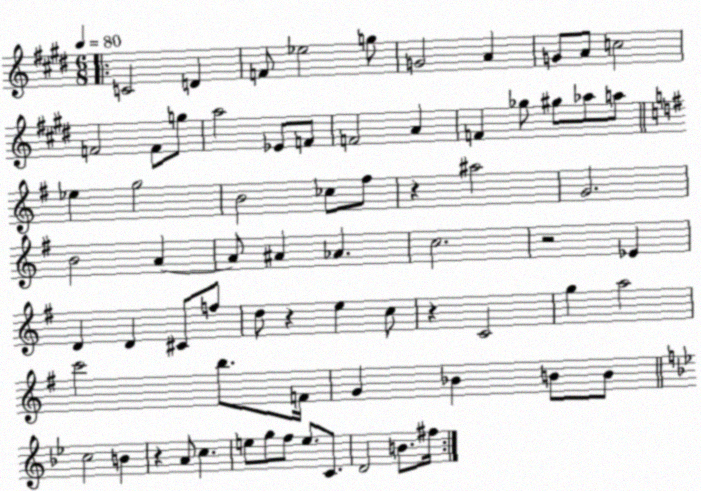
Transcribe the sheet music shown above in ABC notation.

X:1
T:
M:6/8
L:1/8
Q:1/4=80
K:E
|: =C4 =D2 | =F _e4 =g | =G4 A2 | =G A =c4 |
=F4 =F =g | a4 _E =F | =F4 A2 | =F2 _g ^g _a =a ||
K:G
_e2 g4 | B4 _c f | z2 ^a4 | G6 |
B4 A2- | A ^A2 _A3 | c6 | z4 _E2 |
D2 D2 ^C =f | d z2 e2 c | z2 C4 | g2 a4 |
c'4 b3/2 =F/2 | G2 _B2 =B =B ||
K:Gm
c4 =B2 | z2 A c3 | =e g f =e3/2 C3/2 | D4 =B3/2 ^f/2 :|